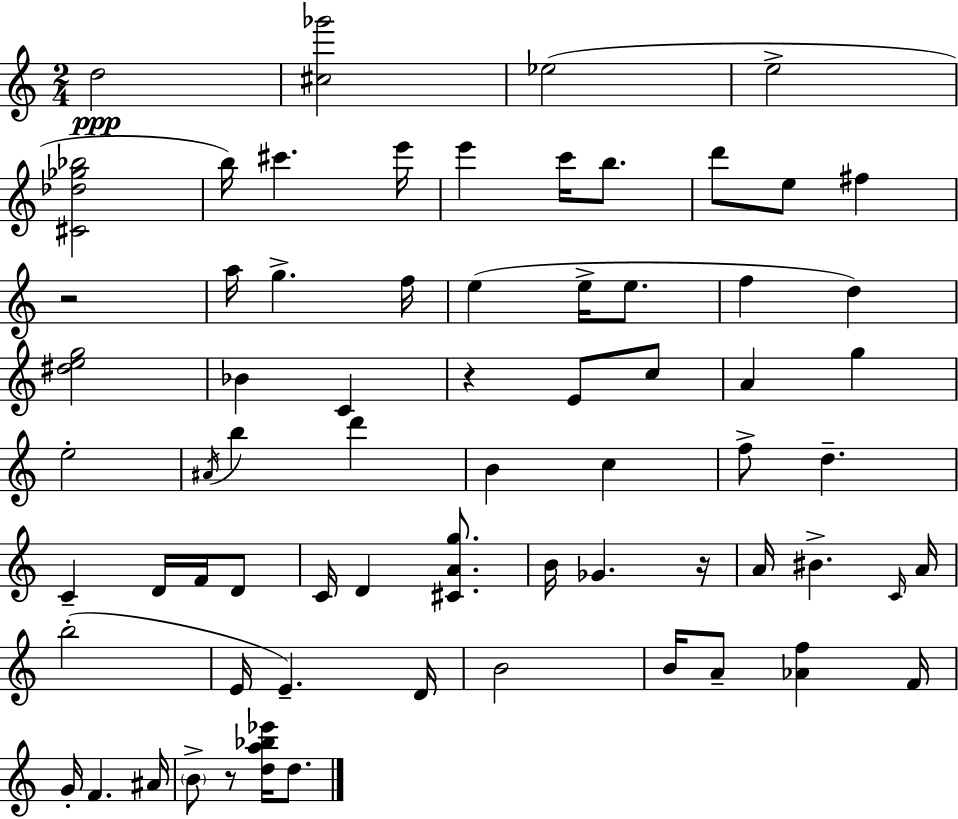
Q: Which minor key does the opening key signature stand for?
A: A minor